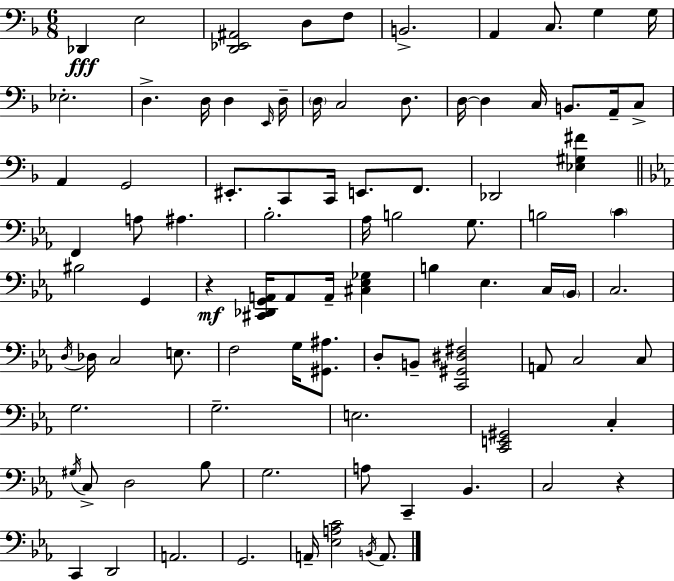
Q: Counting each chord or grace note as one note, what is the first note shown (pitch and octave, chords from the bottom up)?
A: Db2